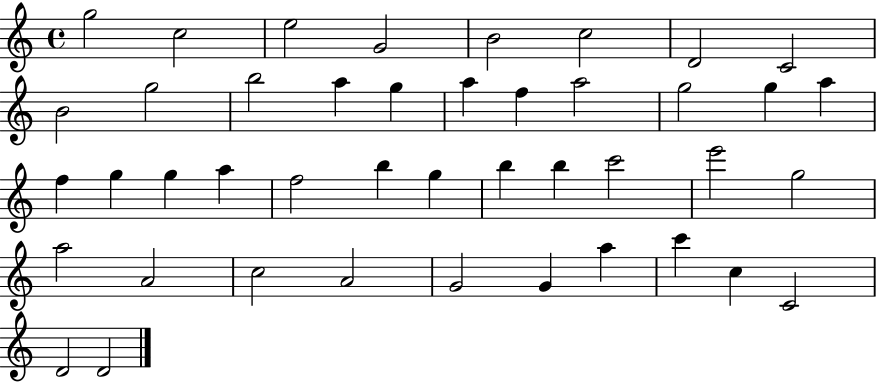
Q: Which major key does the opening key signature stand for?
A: C major